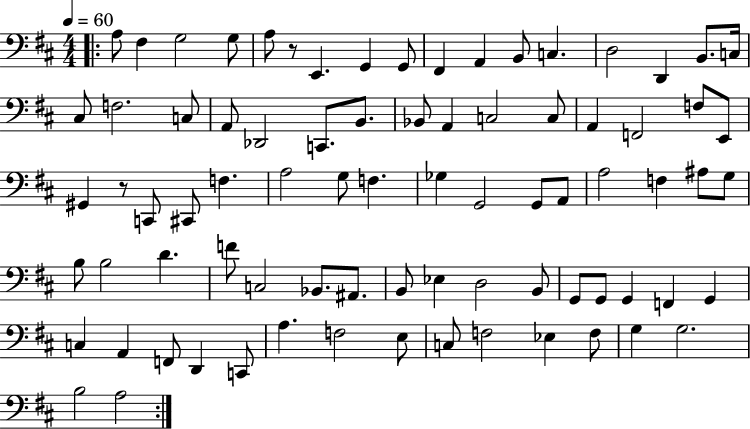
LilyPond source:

{
  \clef bass
  \numericTimeSignature
  \time 4/4
  \key d \major
  \tempo 4 = 60
  \repeat volta 2 { \bar ".|:" a8 fis4 g2 g8 | a8 r8 e,4. g,4 g,8 | fis,4 a,4 b,8 c4. | d2 d,4 b,8. c16 | \break cis8 f2. c8 | a,8 des,2 c,8. b,8. | bes,8 a,4 c2 c8 | a,4 f,2 f8 e,8 | \break gis,4 r8 c,8 cis,8 f4. | a2 g8 f4. | ges4 g,2 g,8 a,8 | a2 f4 ais8 g8 | \break b8 b2 d'4. | f'8 c2 bes,8. ais,8. | b,8 ees4 d2 b,8 | g,8 g,8 g,4 f,4 g,4 | \break c4 a,4 f,8 d,4 c,8 | a4. f2 e8 | c8 f2 ees4 f8 | g4 g2. | \break b2 a2 | }
}